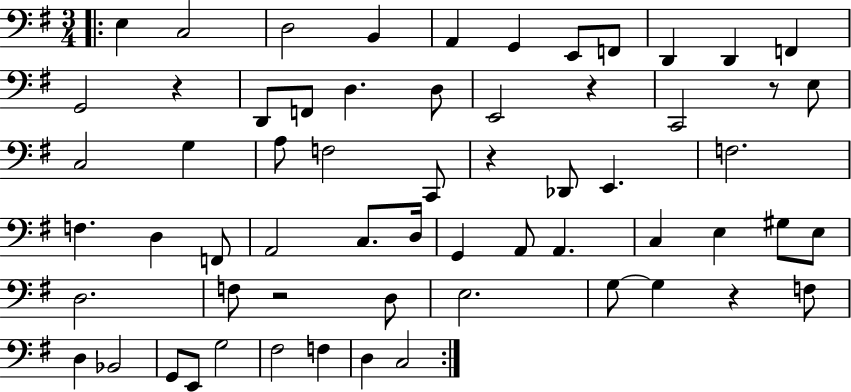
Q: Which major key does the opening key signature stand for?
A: G major